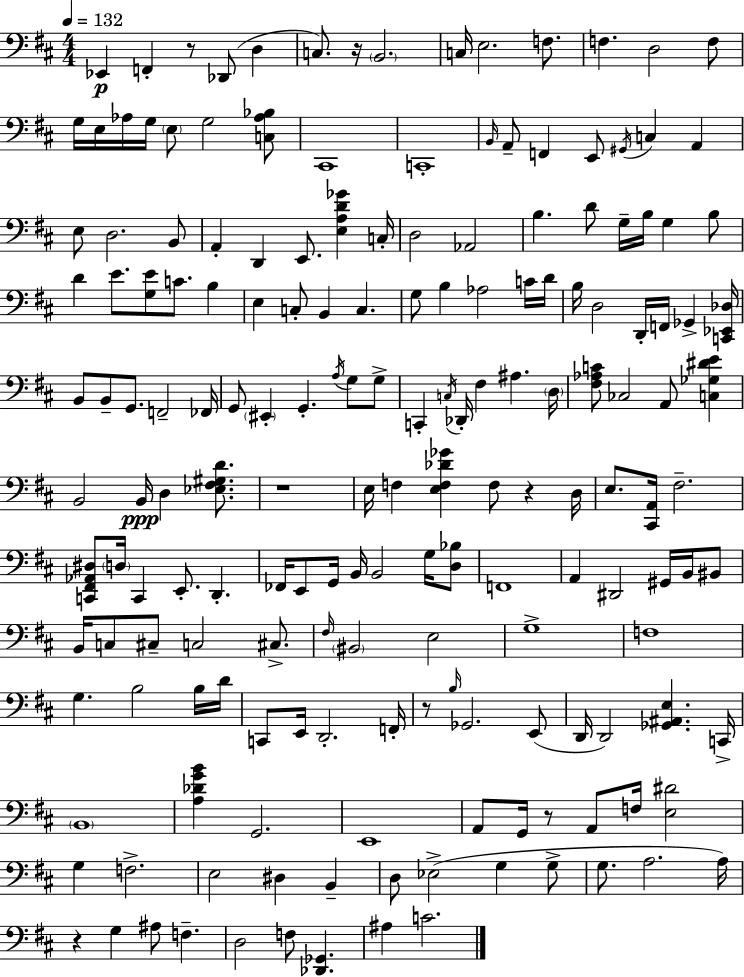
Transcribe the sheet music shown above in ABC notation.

X:1
T:
M:4/4
L:1/8
Q:1/4=132
K:D clef=bass
!p!_E,,2 .=F,,2 z (_D,, =D,2 | =C,3/2) z/2 B,,6 | =C,/2 E,6 =F,3/2 | =F,3 D,4 =F, |
G,/2 E,/2 _A,/2 G,/2 E, G,4 [=C,_A,_B,] | C,,8 | .=C,,8 | {B,,/2} !tenuto!A,, =F,,2 E,, {/^G,,/2} =C,2 A,,2 |
E, D,6 B,, | .A,,2 D,,2 E,,3/2 [E,A,D_G]2 .=C,/2 | D,4 _A,,4 | B,3 D !tenuto!G,/2 B,/2 G,2 B, |
D2 E3/2 [G,E] =C3/2 B,2 | E,2 .=C, B,,2 =C,3 | G, B,2 _A,4 =C/2 D/2 | B,/2 D,4 .D,,/2 =F,,/2 !accent!_G,,2 [=C,,_E,,_D,]/2 |
B,, !tenuto!B,, G,,3/2 !tenuto!=F,,4 _F,,/2 | G,, .^E,,2 .G,,3 {/A,/2} G, !accent!G, | .=C,,2 {/=C,/2} ._D,,/2 F,2 ^A,3 =D,/2 | [F,_A,=C] _C,4 =A,, [=C,_G,^DE]2 |
B,,4 !ppp!B,,/2 D,2 [_E,F,^G,D]3/2 | z8 | E,/2 =F,2 [E,=F,_D_G]2 =F, z2 =D,/2 | E,3/2 [C,,A,,]/2 !tenuto!F,6 |
[=C,,F,,_A,,^D,] =D,/2 =C,,2 .E,,3/2 .=D,,3 | _F,,/2 E,, G,,/2 B,,/2 B,,4 G,/2 [D,_B,] | =F,,8 | A,,2 ^D,,4 ^G,,/2 B,,/2 ^B,, |
B,,/2 =C, !tenuto!^C, =C,4 !accent!^C,3/2 | {F,/2} ^B,,4 E,4 | !accent!G,8 | =F,8 |
G,3 B,4 B,/2 D/2 | =C,, E,,/2 .D,,6 .=F,,/2 | z {B,/2} _G,,6 (E,, | D,,/2 D,,4) [_G,,^A,,E,]3 !accent!=C,,/2 |
B,,8 | [A,_DGB]2 G,,6 | E,,8 | A,, G,,/2 z A,, =F,/2 [E,^D]4 |
G,2 !accent!=F,6 | E,4 ^D,2 !tenuto!B,,2 | D, (!accent!_E,4 G,2 !accent!G, | G,3/2 A,6 A,/2) |
z2 G,2 ^A, !tenuto!=F,3 | D,4 =F, [_D,,_G,,]3 | ^A,2 =C6 |]